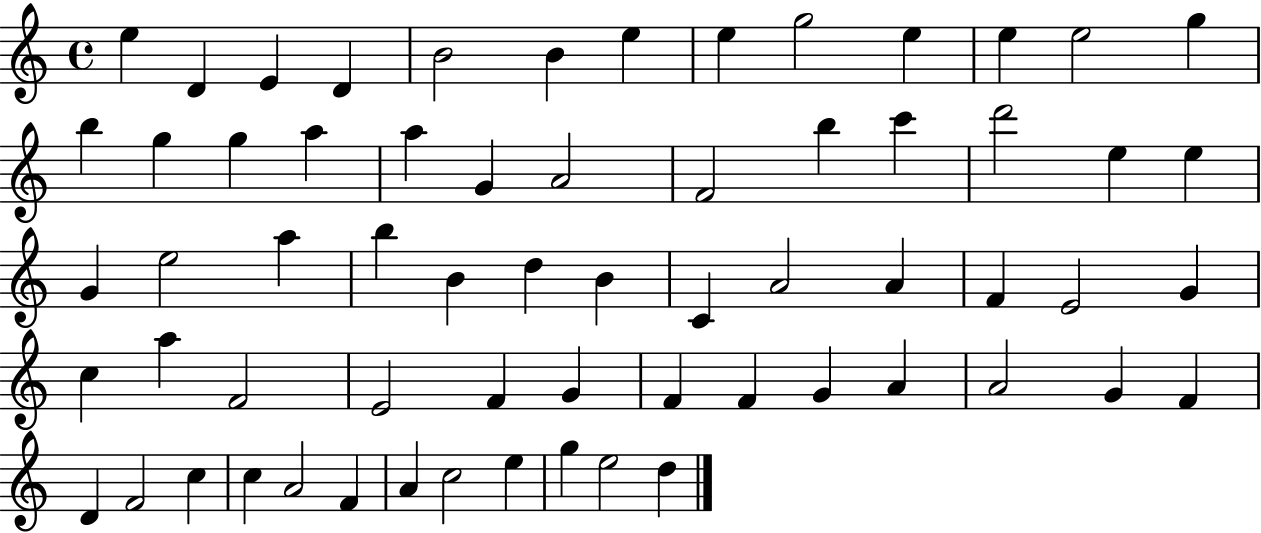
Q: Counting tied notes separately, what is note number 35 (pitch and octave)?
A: A4